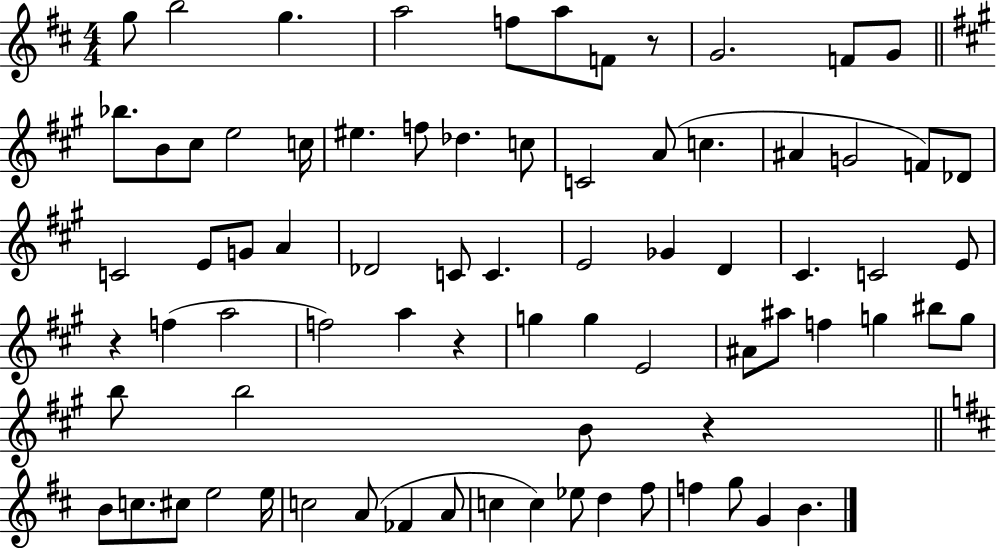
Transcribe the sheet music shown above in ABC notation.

X:1
T:
M:4/4
L:1/8
K:D
g b4 g3 | a4 =f a =F z | G6 =F G ||
K:A
_b3/2 =B c e4 =c/2 | ^e3 =f _d3 =c | =C4 (A =c3 | ^A2 =G4 =F) _D |
=C4 E =G A2 | _D4 =C =C3 | E4 _G2 D2 | C3 =C4 E |
z2 (=f2 a4 | =f4) a2 z2 | =g2 =g2 E4 | ^A ^a =f2 =g2 ^b =g |
b b4 B z2 ||
K:D
B =c3/2 ^c e4 e/2 | =c4 (A _F2 A | =c2 =c2) _e d2 f | =f2 g G2 B3 |]